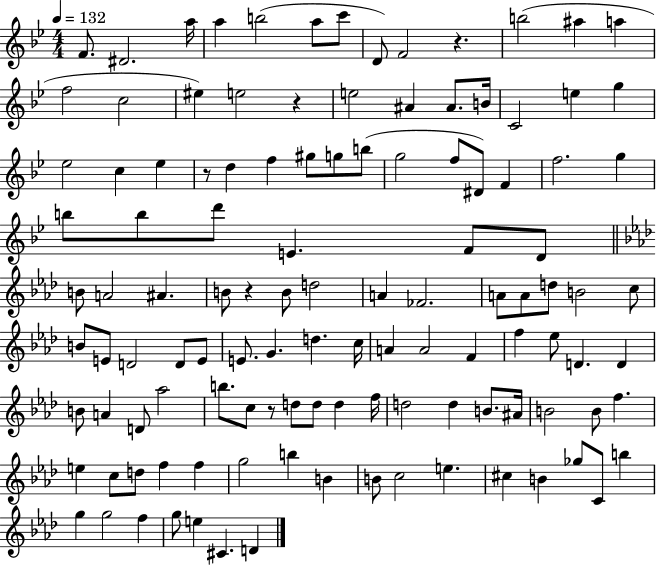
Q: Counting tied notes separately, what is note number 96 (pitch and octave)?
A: B5